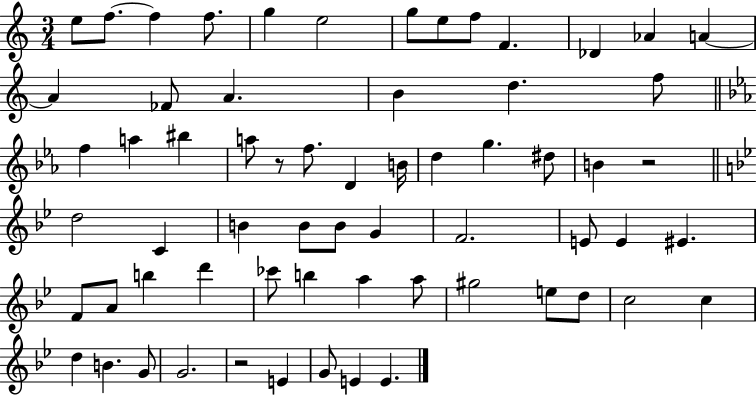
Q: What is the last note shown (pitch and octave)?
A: E4